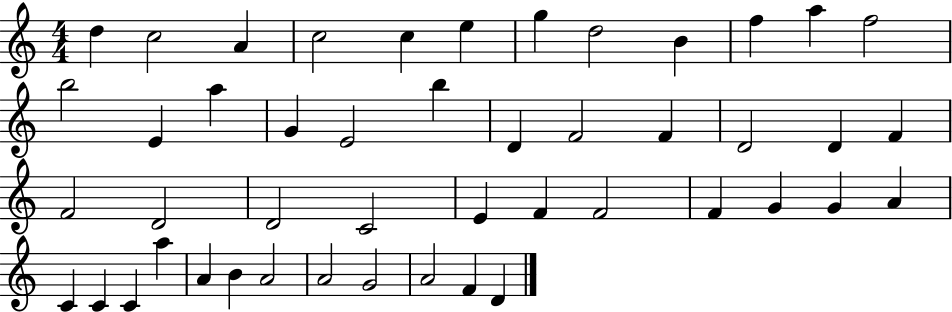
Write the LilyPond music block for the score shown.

{
  \clef treble
  \numericTimeSignature
  \time 4/4
  \key c \major
  d''4 c''2 a'4 | c''2 c''4 e''4 | g''4 d''2 b'4 | f''4 a''4 f''2 | \break b''2 e'4 a''4 | g'4 e'2 b''4 | d'4 f'2 f'4 | d'2 d'4 f'4 | \break f'2 d'2 | d'2 c'2 | e'4 f'4 f'2 | f'4 g'4 g'4 a'4 | \break c'4 c'4 c'4 a''4 | a'4 b'4 a'2 | a'2 g'2 | a'2 f'4 d'4 | \break \bar "|."
}